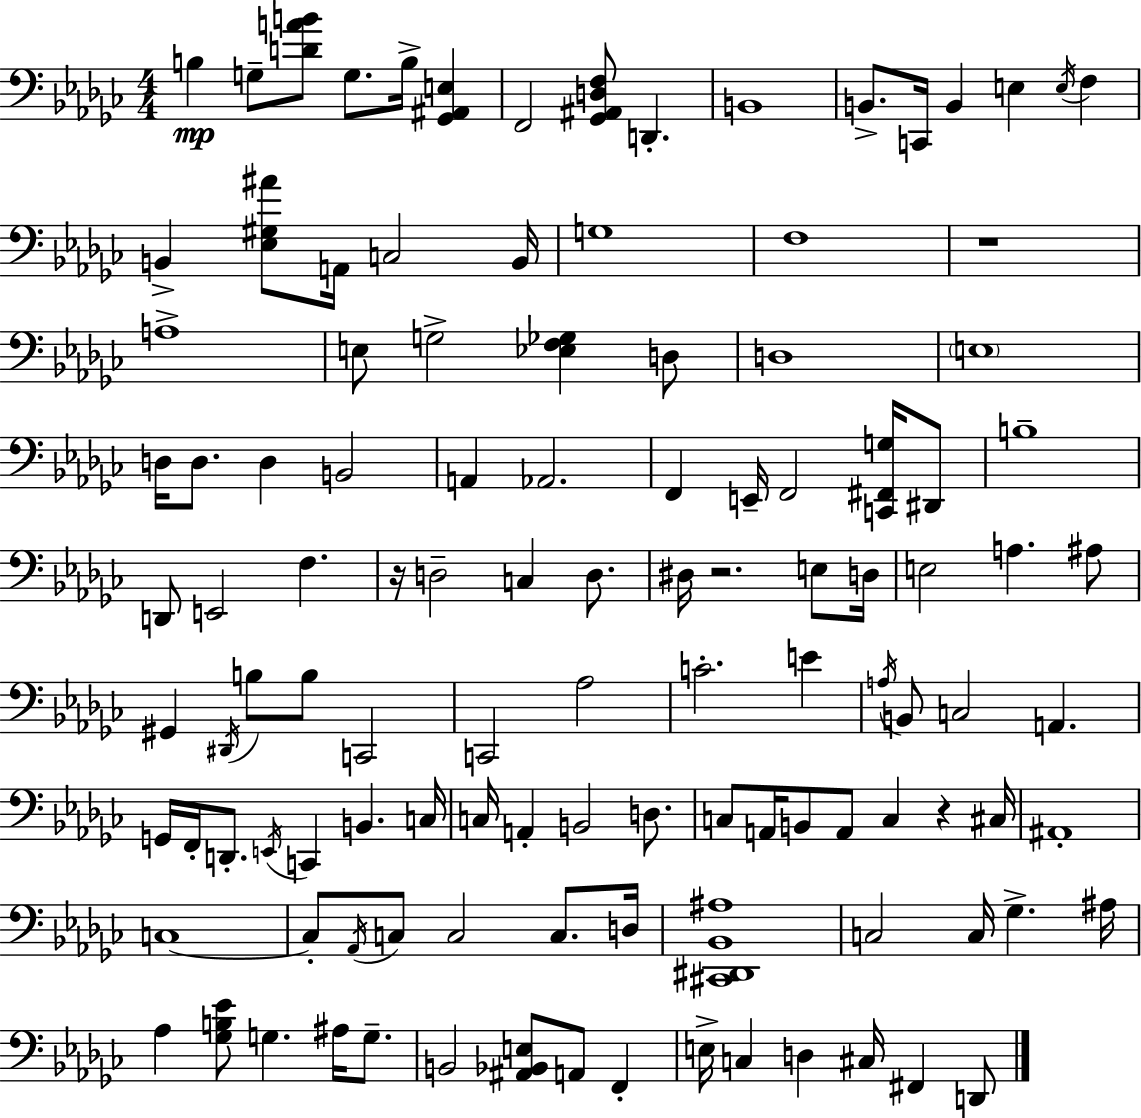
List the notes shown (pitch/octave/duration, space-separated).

B3/q G3/e [D4,A4,B4]/e G3/e. B3/s [Gb2,A#2,E3]/q F2/h [Gb2,A#2,D3,F3]/e D2/q. B2/w B2/e. C2/s B2/q E3/q {E3/s} F3/q B2/q [Eb3,G#3,A#4]/e A2/s C3/h B2/s G3/w F3/w R/w A3/w E3/e G3/h [Eb3,F3,Gb3]/q D3/e D3/w E3/w D3/s D3/e. D3/q B2/h A2/q Ab2/h. F2/q E2/s F2/h [C2,F#2,G3]/s D#2/e B3/w D2/e E2/h F3/q. R/s D3/h C3/q D3/e. D#3/s R/h. E3/e D3/s E3/h A3/q. A#3/e G#2/q {D#2/s} B3/e B3/e C2/h C2/h Ab3/h C4/h. E4/q {A3/s} B2/e C3/h A2/q. G2/s F2/s D2/e. {E2/s} C2/q B2/q. C3/s C3/s A2/q B2/h D3/e. C3/e A2/s B2/e A2/e C3/q R/q C#3/s A#2/w C3/w C3/e {Ab2/s} C3/e C3/h C3/e. D3/s [C#2,D#2,Bb2,A#3]/w C3/h C3/s Gb3/q. A#3/s Ab3/q [Gb3,B3,Eb4]/e G3/q. A#3/s G3/e. B2/h [A#2,Bb2,E3]/e A2/e F2/q E3/s C3/q D3/q C#3/s F#2/q D2/e